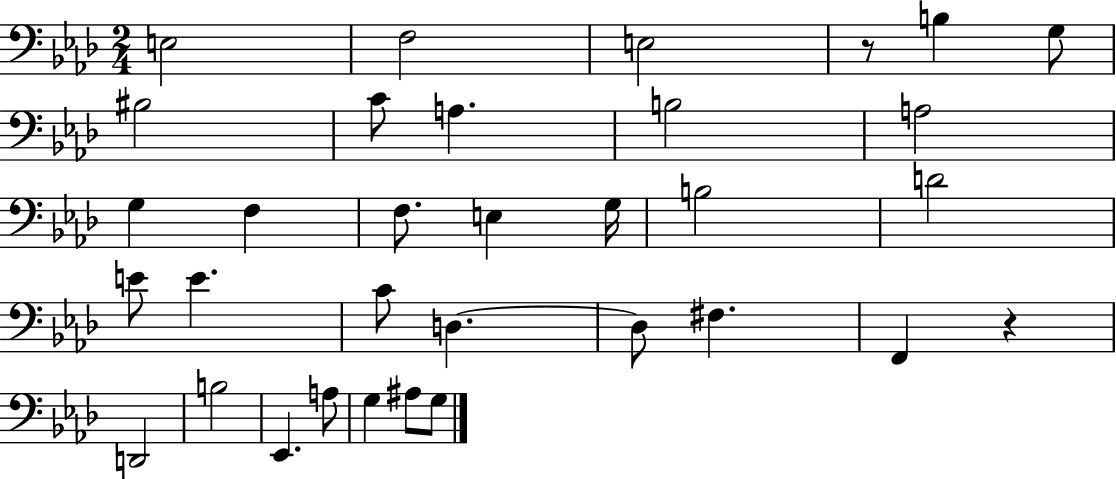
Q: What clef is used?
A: bass